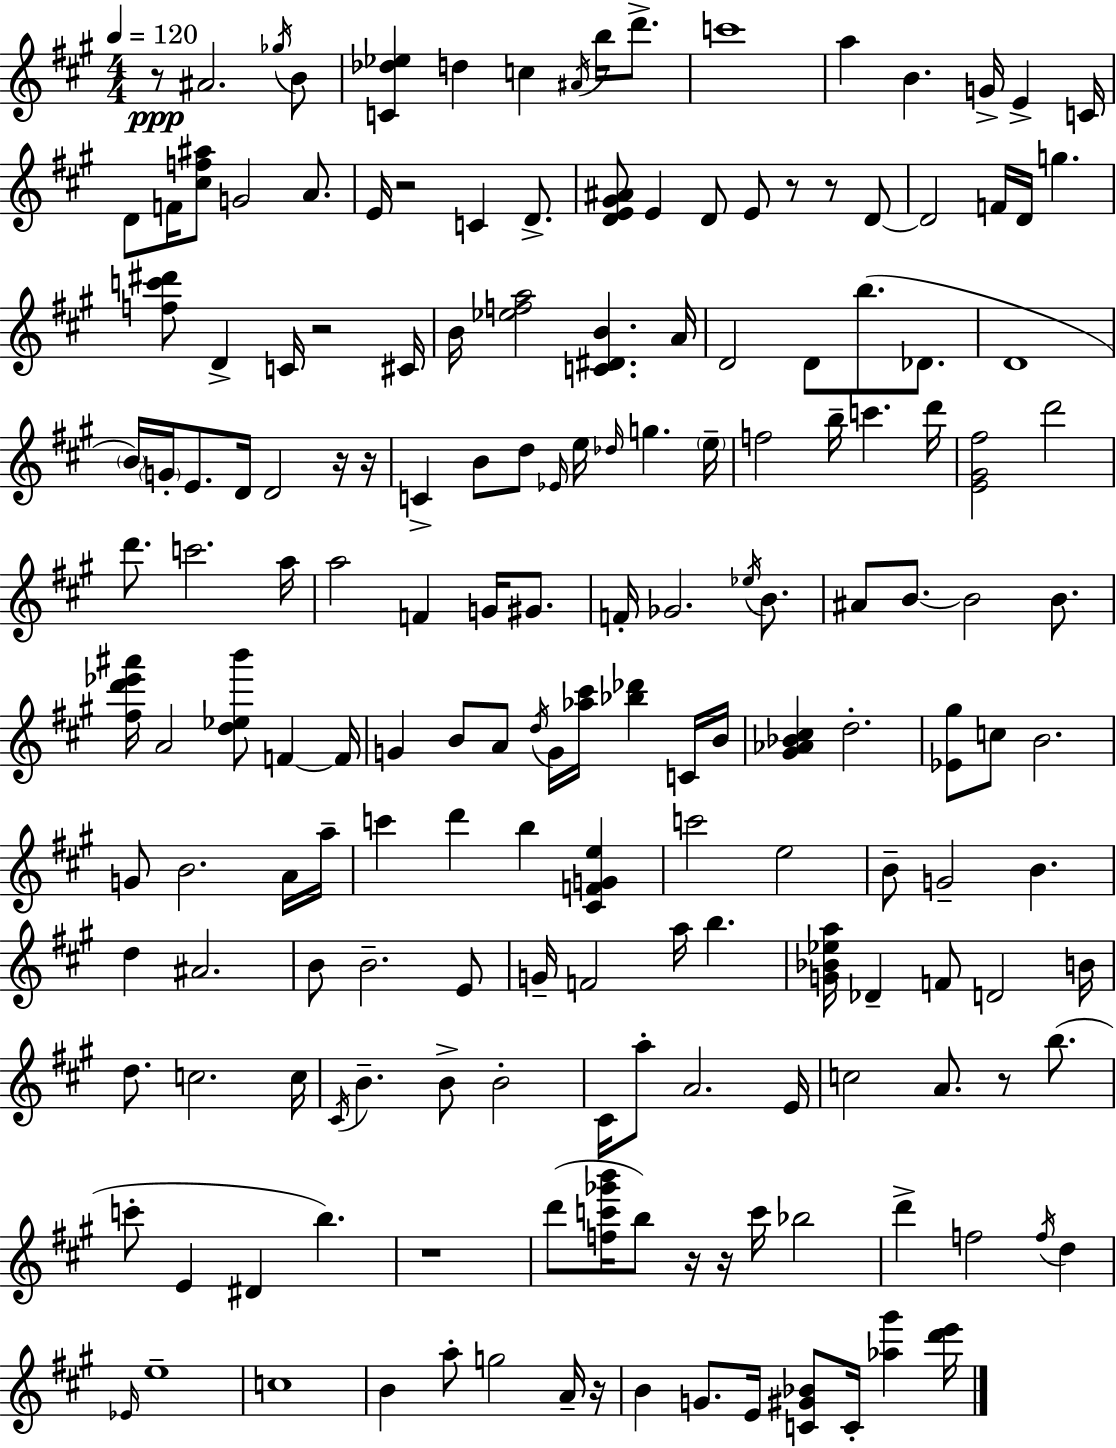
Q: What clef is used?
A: treble